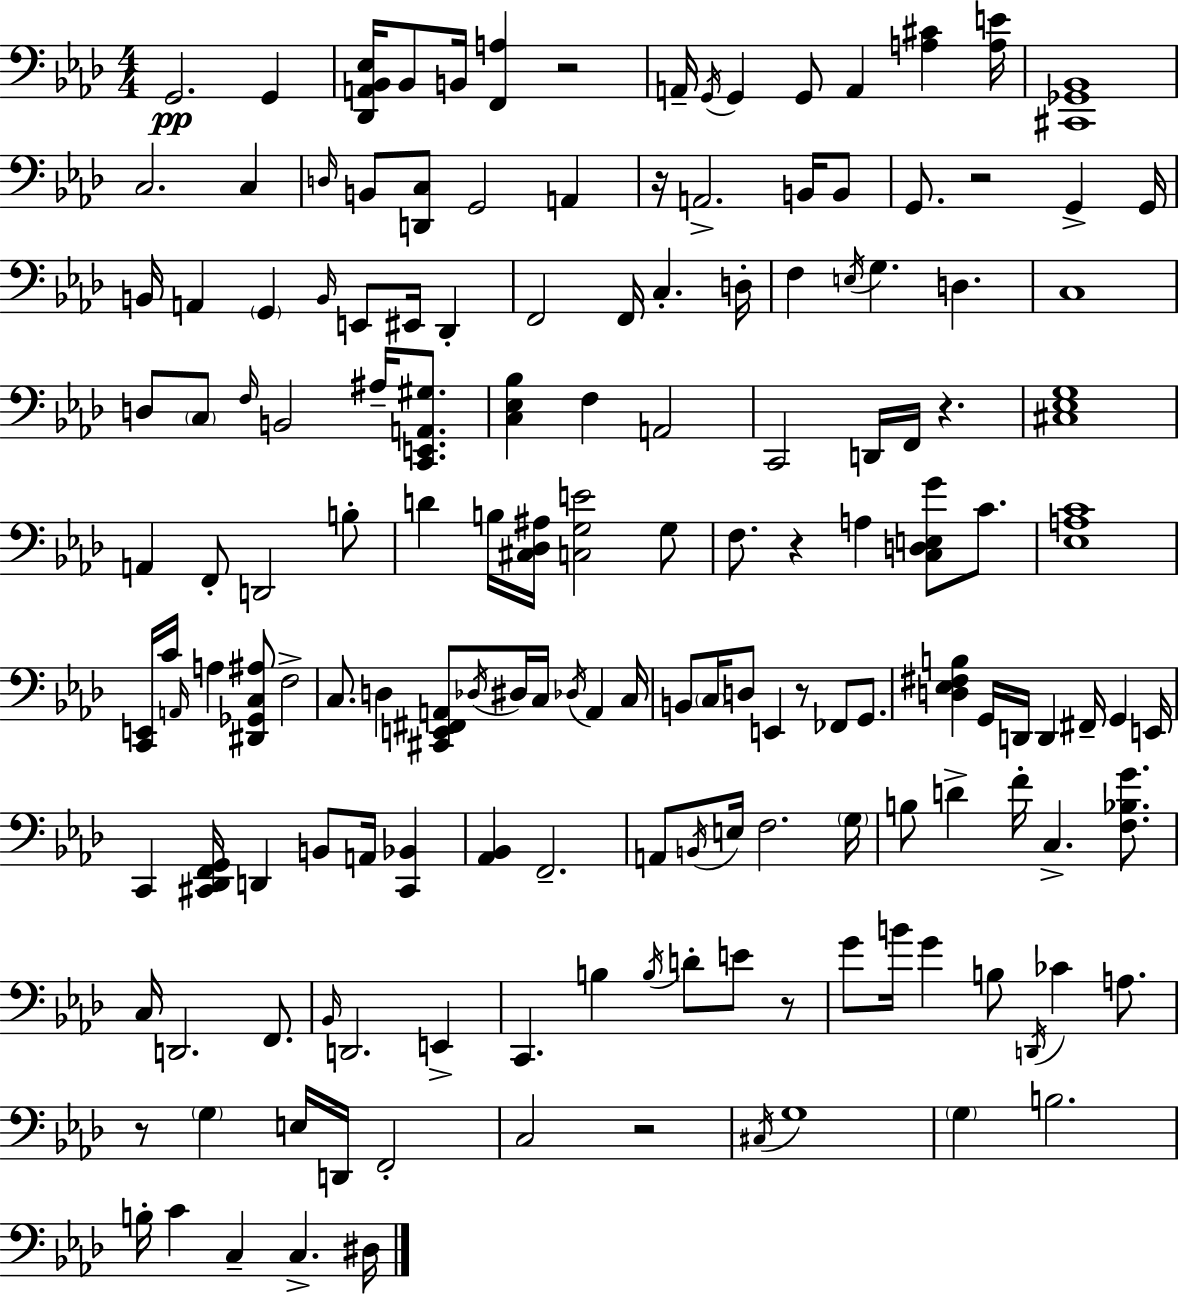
{
  \clef bass
  \numericTimeSignature
  \time 4/4
  \key f \minor
  g,2.\pp g,4 | <des, a, bes, ees>16 bes,8 b,16 <f, a>4 r2 | a,16-- \acciaccatura { g,16 } g,4 g,8 a,4 <a cis'>4 <a e'>16 | <cis, ges, bes,>1 | \break c2. c4 | \grace { d16 } b,8 <d, c>8 g,2 a,4 | r16 a,2.-> b,16 b,8 | g,8. r2 g,4-> g,16 | \break b,16 a,4 \parenthesize g,4 \grace { b,16 } e,8 eis,16 des,4-. | f,2 f,16 c4.-. d16-. | f4 \acciaccatura { e16 } g4. d4. | c1 | \break d8 \parenthesize c8 \grace { f16 } b,2 ais16-- <c, e, a, gis>8. | <c ees bes>4 f4 a,2 | c,2 d,16 f,16 r4. | <cis ees g>1 | \break a,4 f,8-. d,2 b8-. | d'4 b16 <cis des ais>16 <c g e'>2 g8 | f8. r4 a4 <c d e g'>8 c'8. | <ees a c'>1 | \break <c, e,>16 c'16 \grace { a,16 } a4 <dis, ges, c ais>8 f2-> | c8. d4 <cis, e, fis, a,>8 \acciaccatura { des16 } dis16 c16 \acciaccatura { des16 } a,4 c16 | b,8 \parenthesize c16 d8 e,4 r8 fes,8 g,8. | <d ees fis b>4 g,16 d,16 d,4 fis,16-- g,4 e,16 | \break c,4 <cis, des, f, g,>16 d,4 b,8 a,16 <cis, bes,>4 | <aes, bes,>4 f,2.-- | a,8 \acciaccatura { b,16 } e16 f2. \parenthesize g16 | b8 d'4-> f'16-. c4.-> <f bes g'>8. | \break c16 d,2. f,8. | \grace { bes,16 } d,2. e,4-> | c,4. b4 \acciaccatura { b16 } d'8-. e'8 r8 | g'8 b'16 g'4 b8 \acciaccatura { d,16 } ces'4 a8. | \break r8 \parenthesize g4 e16 d,16 f,2-. | c2 r2 | \acciaccatura { cis16 } g1 | \parenthesize g4 b2. | \break b16-. c'4 c4-- c4.-> dis16 | \bar "|."
}